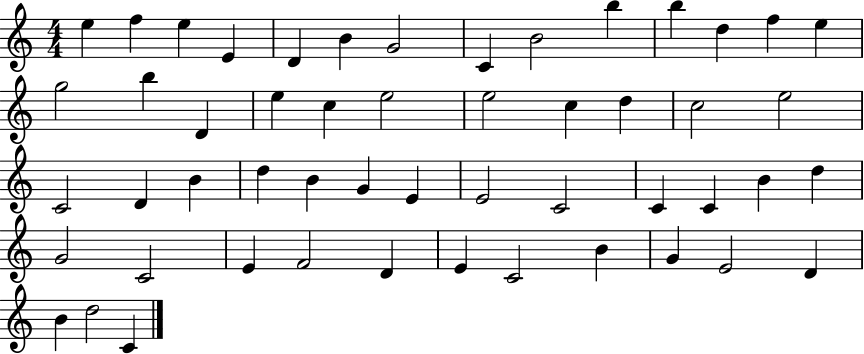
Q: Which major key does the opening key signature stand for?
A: C major